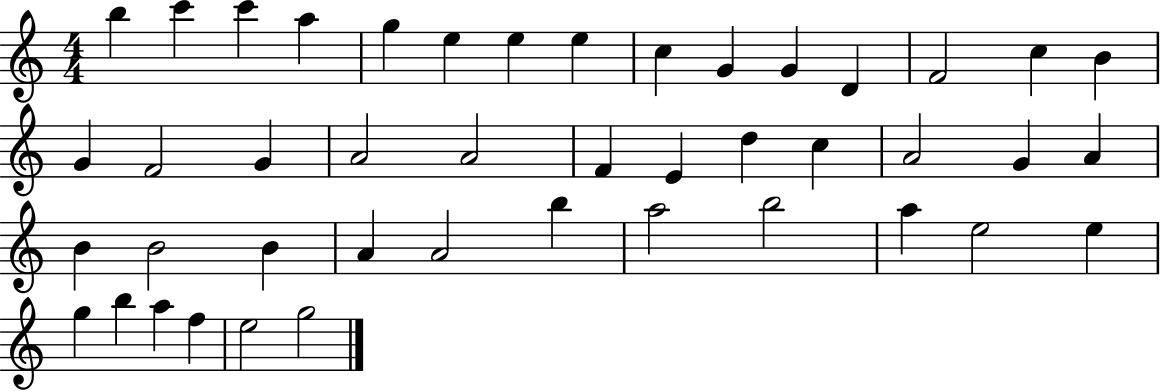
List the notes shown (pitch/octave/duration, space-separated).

B5/q C6/q C6/q A5/q G5/q E5/q E5/q E5/q C5/q G4/q G4/q D4/q F4/h C5/q B4/q G4/q F4/h G4/q A4/h A4/h F4/q E4/q D5/q C5/q A4/h G4/q A4/q B4/q B4/h B4/q A4/q A4/h B5/q A5/h B5/h A5/q E5/h E5/q G5/q B5/q A5/q F5/q E5/h G5/h